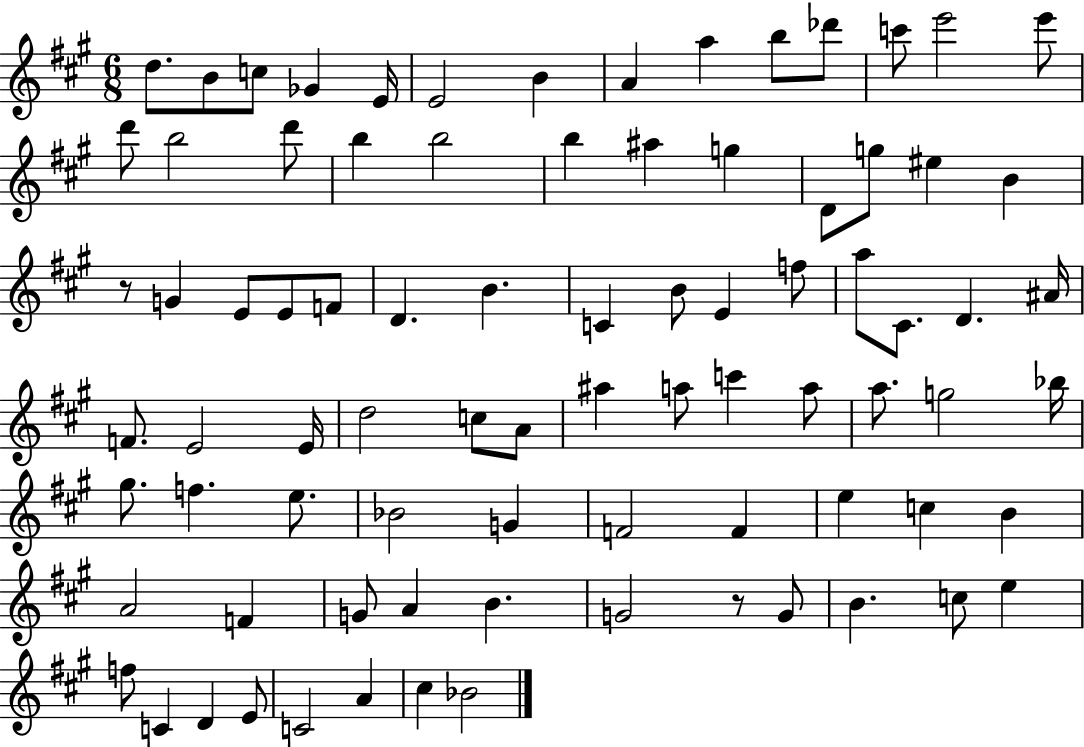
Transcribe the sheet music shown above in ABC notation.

X:1
T:
M:6/8
L:1/8
K:A
d3/2 B =c _G2 E/2 | E4 B2 | A2 a2 b _d' | =c' e'4 e' |
d' b4 d' | b2 b4 | b2 ^a2 =g2 | D =g ^e2 B2 |
z =G2 E E =F | D3 B3 | =C2 B E2 =f | a C3/2 D3 ^A/2 |
=F3/2 E4 E/2 | d4 =c A | ^a2 =a =c'2 =a | a3/2 =g4 _b/2 |
g3/2 =f3 e3/2 | _B4 =G2 | =F4 =F2 | e2 =c2 B2 |
A4 =F2 | =G A2 B3 | =G4 z =G | B3 =c e2 |
=f =C2 D2 E | =C4 A2 | c2 _B4 |]